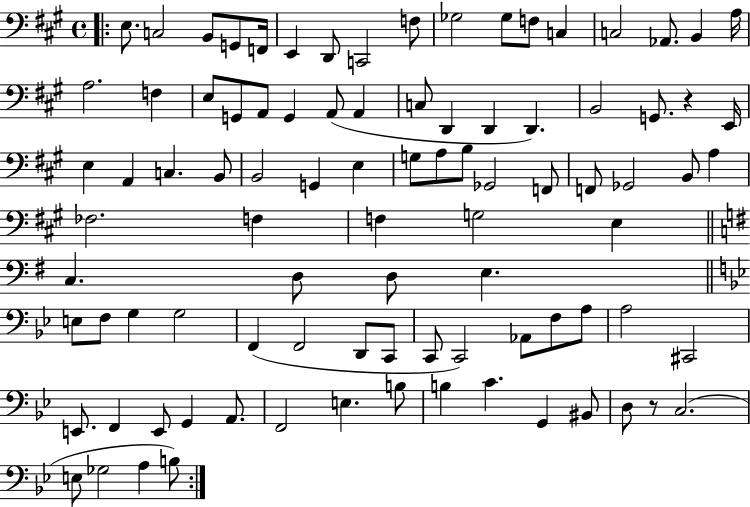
E3/e. C3/h B2/e G2/e F2/s E2/q D2/e C2/h F3/e Gb3/h Gb3/e F3/e C3/q C3/h Ab2/e. B2/q A3/s A3/h. F3/q E3/e G2/e A2/e G2/q A2/e A2/q C3/e D2/q D2/q D2/q. B2/h G2/e. R/q E2/s E3/q A2/q C3/q. B2/e B2/h G2/q E3/q G3/e A3/e B3/e Gb2/h F2/e F2/e Gb2/h B2/e A3/q Fb3/h. F3/q F3/q G3/h E3/q C3/q. D3/e D3/e E3/q. E3/e F3/e G3/q G3/h F2/q F2/h D2/e C2/e C2/e C2/h Ab2/e F3/e A3/e A3/h C#2/h E2/e. F2/q E2/e G2/q A2/e. F2/h E3/q. B3/e B3/q C4/q. G2/q B#2/e D3/e R/e C3/h. E3/e Gb3/h A3/q B3/e